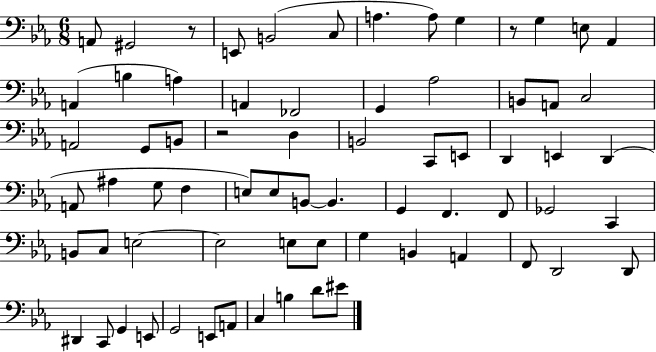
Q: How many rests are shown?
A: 3